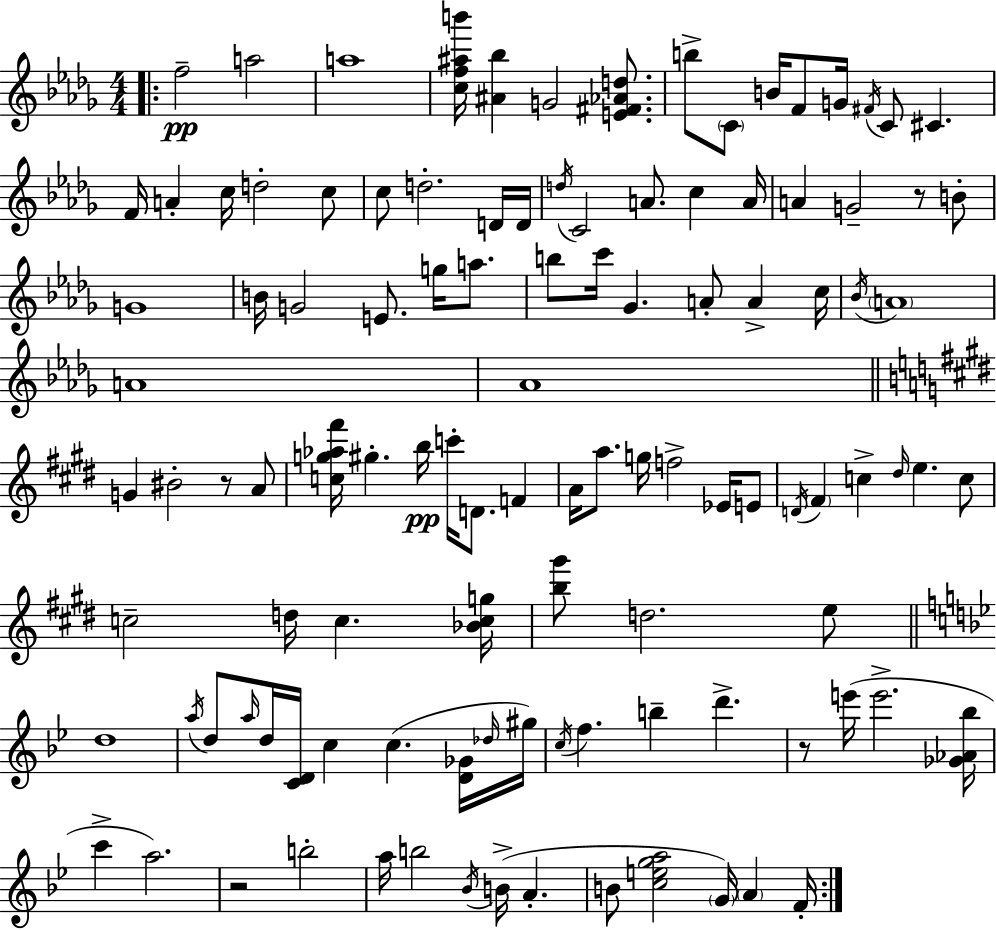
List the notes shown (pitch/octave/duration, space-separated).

F5/h A5/h A5/w [C5,F5,A#5,B6]/s [A#4,Bb5]/q G4/h [E4,F#4,Ab4,D5]/e. B5/e C4/e B4/s F4/e G4/s {F#4/s} C4/e C#4/q. F4/s A4/q C5/s D5/h C5/e C5/e D5/h. D4/s D4/s {D5/s} C4/h A4/e. C5/q A4/s A4/q G4/h R/e B4/e G4/w B4/s G4/h E4/e. G5/s A5/e. B5/e C6/s Gb4/q. A4/e A4/q C5/s {Bb4/s} A4/w A4/w Ab4/w G4/q B#4/h R/e A4/e [C5,G5,Ab5,F#6]/s G#5/q. B5/s C6/s D4/e. F4/q A4/s A5/e. G5/s F5/h Eb4/s E4/e {D4/s} F#4/q C5/q {D#5/s} E5/q. C5/e C5/h D5/s C5/q. [Bb4,C5,G5]/s [B5,G#6]/e D5/h. E5/e D5/w {A5/s} D5/e {A5/s} D5/s [C4,D4]/s C5/q C5/q. [D4,Gb4]/s {Db5/s} G#5/s {C5/s} F5/q. B5/q D6/q. R/e E6/s E6/h. [Gb4,Ab4,Bb5]/s C6/q A5/h. R/h B5/h A5/s B5/h {Bb4/s} B4/s A4/q. B4/e [C5,E5,G5,A5]/h G4/s A4/q F4/s